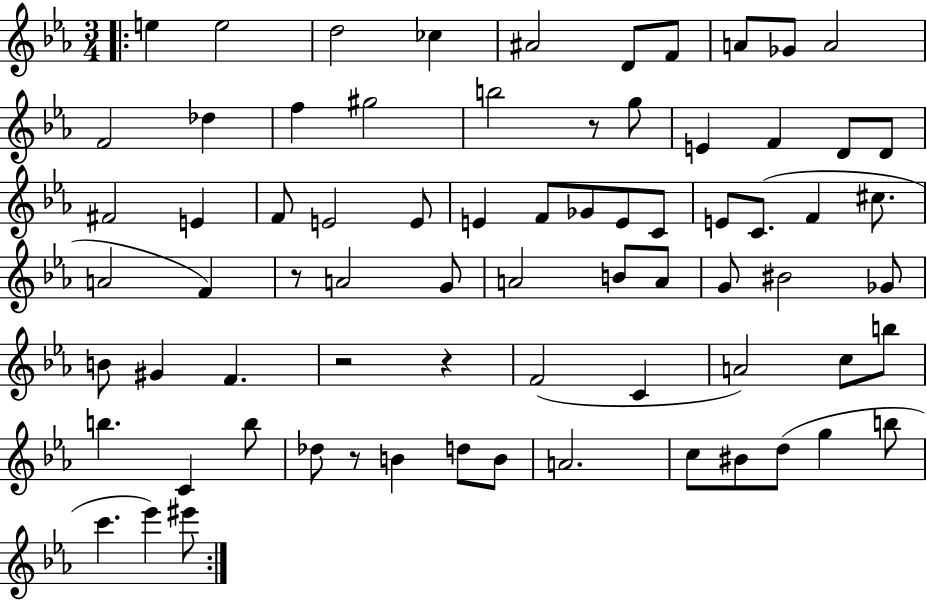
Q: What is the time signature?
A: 3/4